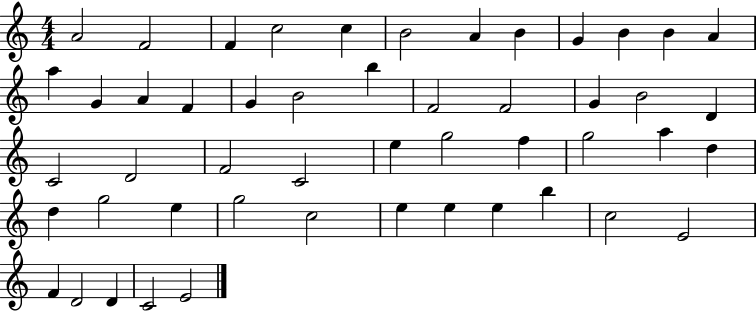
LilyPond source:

{
  \clef treble
  \numericTimeSignature
  \time 4/4
  \key c \major
  a'2 f'2 | f'4 c''2 c''4 | b'2 a'4 b'4 | g'4 b'4 b'4 a'4 | \break a''4 g'4 a'4 f'4 | g'4 b'2 b''4 | f'2 f'2 | g'4 b'2 d'4 | \break c'2 d'2 | f'2 c'2 | e''4 g''2 f''4 | g''2 a''4 d''4 | \break d''4 g''2 e''4 | g''2 c''2 | e''4 e''4 e''4 b''4 | c''2 e'2 | \break f'4 d'2 d'4 | c'2 e'2 | \bar "|."
}